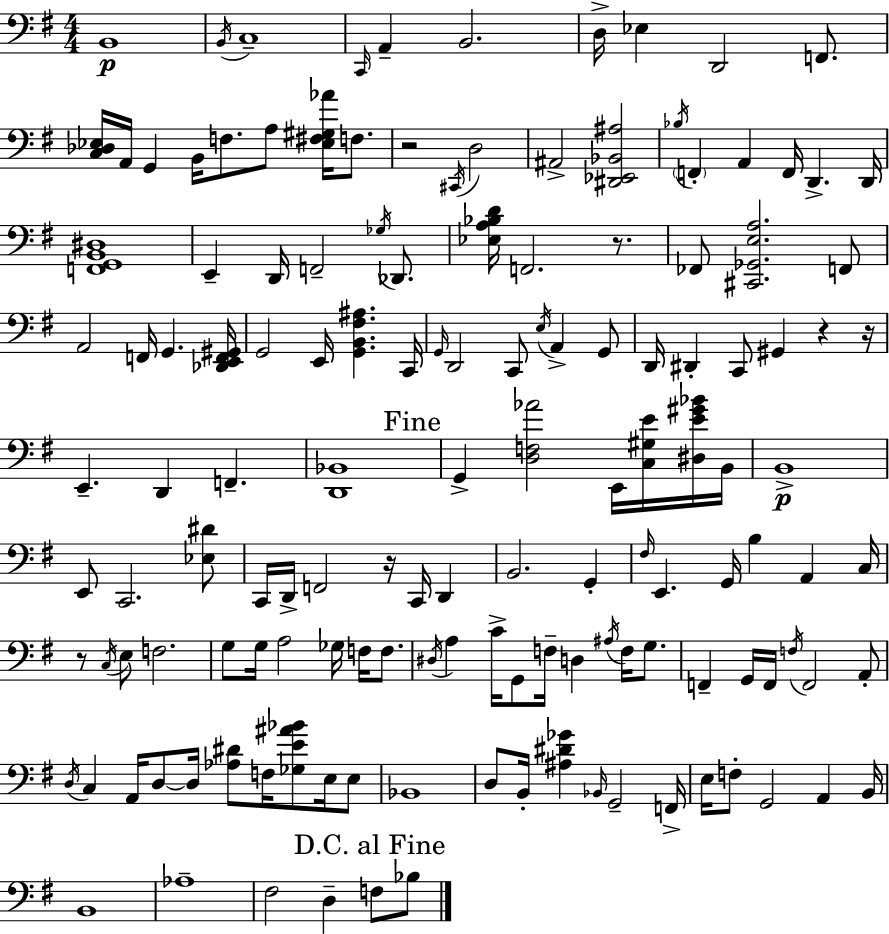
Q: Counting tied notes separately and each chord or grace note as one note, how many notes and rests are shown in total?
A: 142